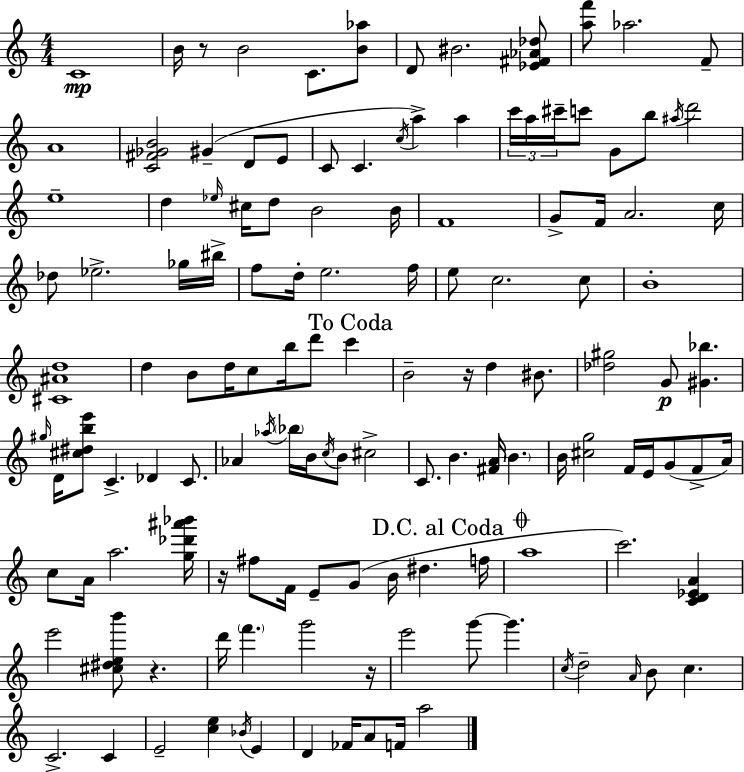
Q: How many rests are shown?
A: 5